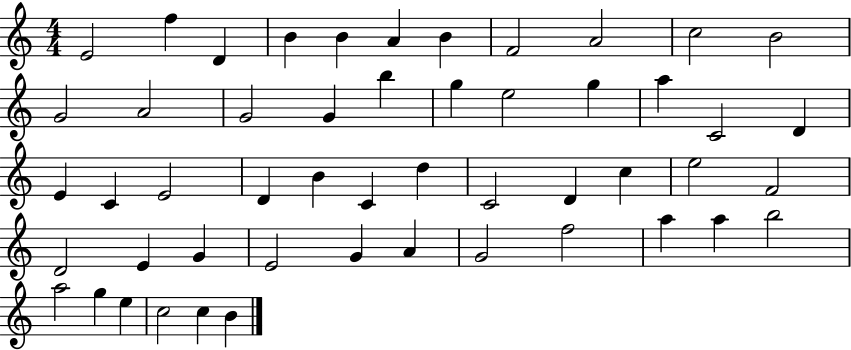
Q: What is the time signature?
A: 4/4